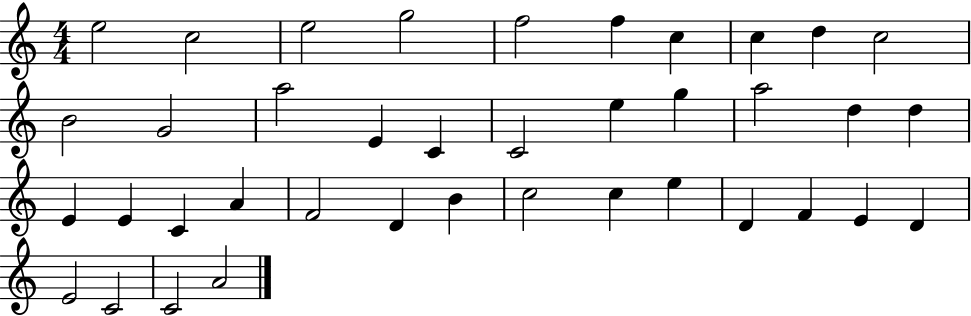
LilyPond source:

{
  \clef treble
  \numericTimeSignature
  \time 4/4
  \key c \major
  e''2 c''2 | e''2 g''2 | f''2 f''4 c''4 | c''4 d''4 c''2 | \break b'2 g'2 | a''2 e'4 c'4 | c'2 e''4 g''4 | a''2 d''4 d''4 | \break e'4 e'4 c'4 a'4 | f'2 d'4 b'4 | c''2 c''4 e''4 | d'4 f'4 e'4 d'4 | \break e'2 c'2 | c'2 a'2 | \bar "|."
}